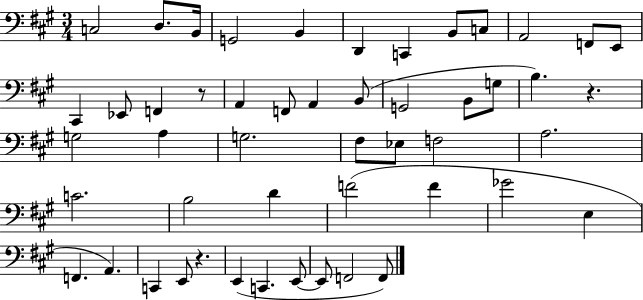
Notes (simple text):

C3/h D3/e. B2/s G2/h B2/q D2/q C2/q B2/e C3/e A2/h F2/e E2/e C#2/q Eb2/e F2/q R/e A2/q F2/e A2/q B2/e G2/h B2/e G3/e B3/q. R/q. G3/h A3/q G3/h. F#3/e Eb3/e F3/h A3/h. C4/h. B3/h D4/q F4/h F4/q Gb4/h E3/q F2/q. A2/q. C2/q E2/e R/q. E2/q C2/q. E2/e E2/e F2/h F2/e